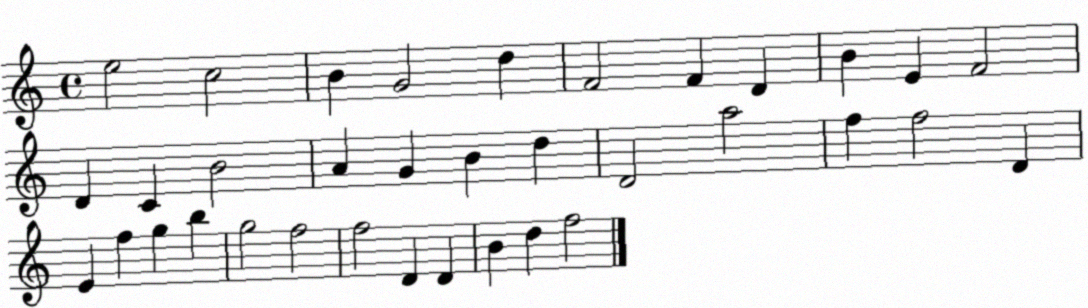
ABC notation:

X:1
T:
M:C
L:1/8
K:C
e4 c4 | B2 G4 d2 | F4 F2 D2 | B2 E2 F4 |
D2 C2 B4 | A2 G2 B2 d2 | D4 a4 | f2 f4 D2 |
E2 f2 g2 b2 | g4 f4 | f4 D2 D2 | B2 d2 f4 |]